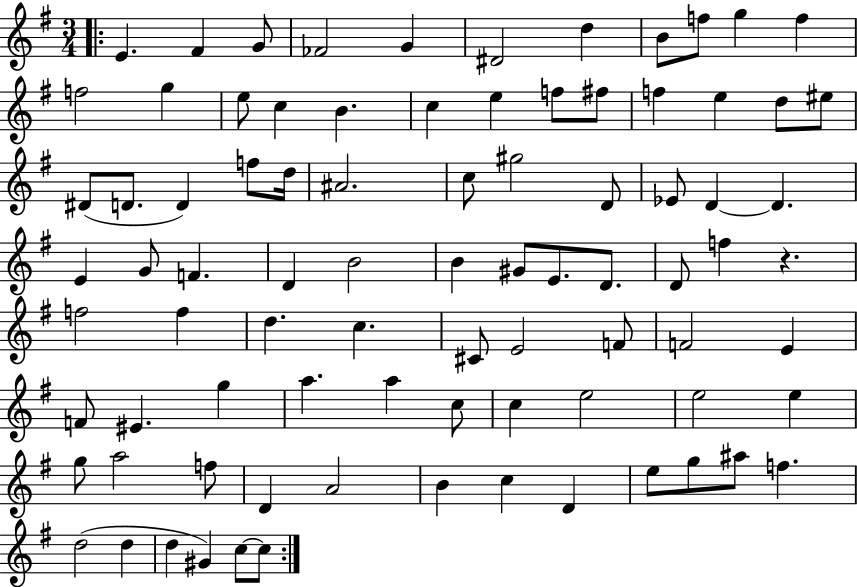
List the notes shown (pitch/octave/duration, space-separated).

E4/q. F#4/q G4/e Fb4/h G4/q D#4/h D5/q B4/e F5/e G5/q F5/q F5/h G5/q E5/e C5/q B4/q. C5/q E5/q F5/e F#5/e F5/q E5/q D5/e E#5/e D#4/e D4/e. D4/q F5/e D5/s A#4/h. C5/e G#5/h D4/e Eb4/e D4/q D4/q. E4/q G4/e F4/q. D4/q B4/h B4/q G#4/e E4/e. D4/e. D4/e F5/q R/q. F5/h F5/q D5/q. C5/q. C#4/e E4/h F4/e F4/h E4/q F4/e E#4/q. G5/q A5/q. A5/q C5/e C5/q E5/h E5/h E5/q G5/e A5/h F5/e D4/q A4/h B4/q C5/q D4/q E5/e G5/e A#5/e F5/q. D5/h D5/q D5/q G#4/q C5/e C5/e